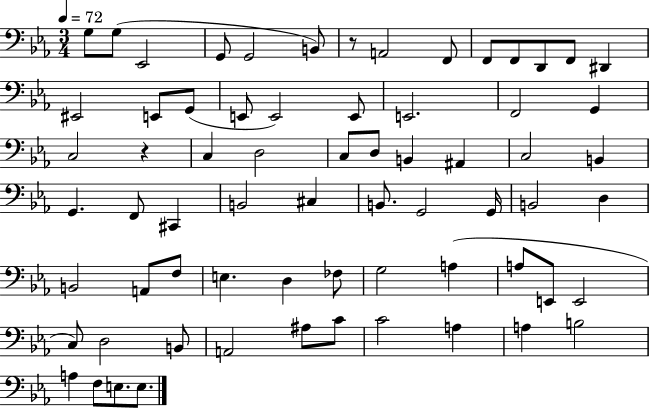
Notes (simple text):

G3/e G3/e Eb2/h G2/e G2/h B2/e R/e A2/h F2/e F2/e F2/e D2/e F2/e D#2/q E#2/h E2/e G2/e E2/e E2/h E2/e E2/h. F2/h G2/q C3/h R/q C3/q D3/h C3/e D3/e B2/q A#2/q C3/h B2/q G2/q. F2/e C#2/q B2/h C#3/q B2/e. G2/h G2/s B2/h D3/q B2/h A2/e F3/e E3/q. D3/q Fb3/e G3/h A3/q A3/e E2/e E2/h C3/e D3/h B2/e A2/h A#3/e C4/e C4/h A3/q A3/q B3/h A3/q F3/e E3/e. E3/e.